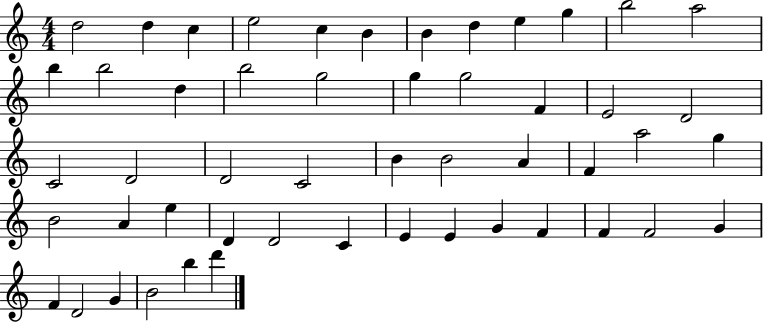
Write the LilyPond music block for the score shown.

{
  \clef treble
  \numericTimeSignature
  \time 4/4
  \key c \major
  d''2 d''4 c''4 | e''2 c''4 b'4 | b'4 d''4 e''4 g''4 | b''2 a''2 | \break b''4 b''2 d''4 | b''2 g''2 | g''4 g''2 f'4 | e'2 d'2 | \break c'2 d'2 | d'2 c'2 | b'4 b'2 a'4 | f'4 a''2 g''4 | \break b'2 a'4 e''4 | d'4 d'2 c'4 | e'4 e'4 g'4 f'4 | f'4 f'2 g'4 | \break f'4 d'2 g'4 | b'2 b''4 d'''4 | \bar "|."
}